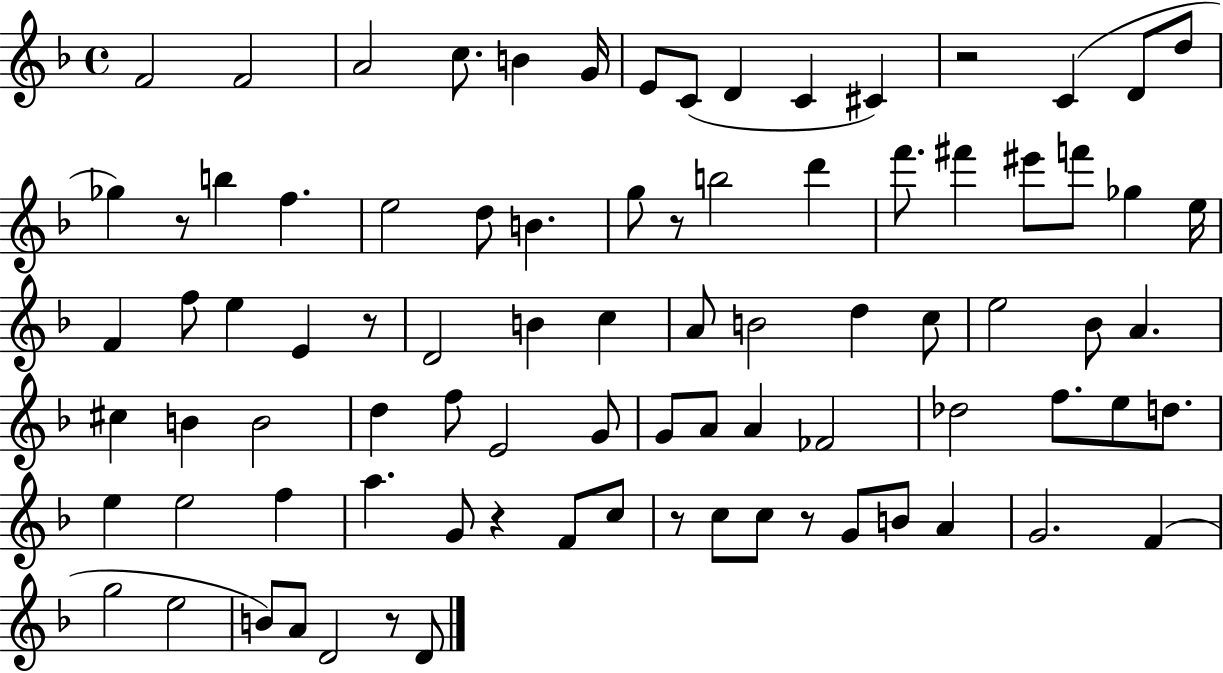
X:1
T:
M:C
L:1/8
K:F
F4 F4 | A4 c3/2 =B2 G/2 | E (C D2 C2 ^C2) | z4 (C2 D d |
_g2) z =b2 f3 | e4 d =B3 | g z =b4 d'2 | f'3/2 ^f'2 ^e' =f' _g2 =e/2 |
F2 f e2 E2 z | D4 =B2 c2 | A =B4 d2 c | e4 B A3 |
^c2 =B2 =B4 | d2 f E4 G | G A A2 _F4 | _d4 f3/2 e =d3/2 |
e2 e4 f2 | a3 G z2 F c | z c c z G =B A2 | G6 (F2 |
g4 e4 | =B) A D4 z D |]